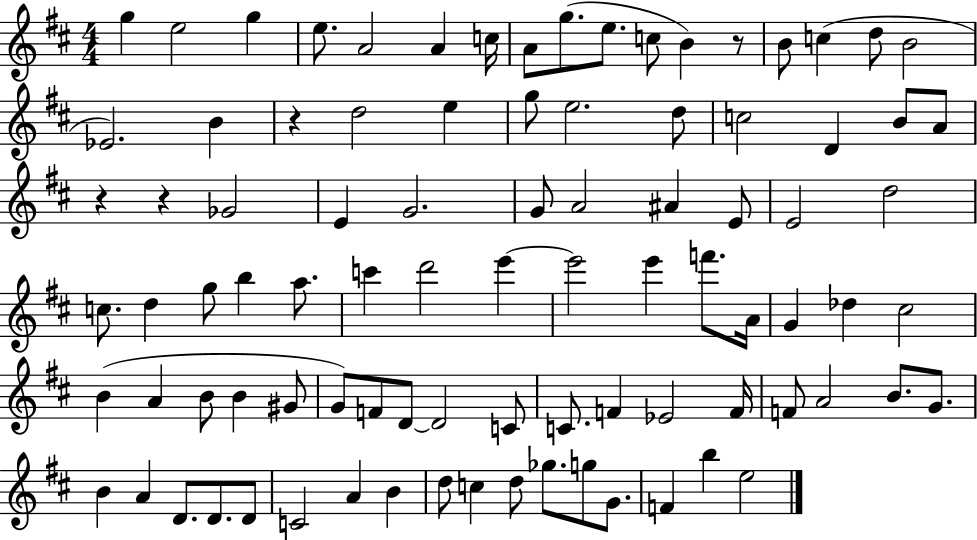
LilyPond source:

{
  \clef treble
  \numericTimeSignature
  \time 4/4
  \key d \major
  g''4 e''2 g''4 | e''8. a'2 a'4 c''16 | a'8 g''8.( e''8. c''8 b'4) r8 | b'8 c''4( d''8 b'2 | \break ees'2.) b'4 | r4 d''2 e''4 | g''8 e''2. d''8 | c''2 d'4 b'8 a'8 | \break r4 r4 ges'2 | e'4 g'2. | g'8 a'2 ais'4 e'8 | e'2 d''2 | \break c''8. d''4 g''8 b''4 a''8. | c'''4 d'''2 e'''4~ | e'''2 e'''4 f'''8. a'16 | g'4 des''4 cis''2 | \break b'4( a'4 b'8 b'4 gis'8 | g'8) f'8 d'8~ d'2 c'8 | c'8. f'4 ees'2 f'16 | f'8 a'2 b'8. g'8. | \break b'4 a'4 d'8. d'8. d'8 | c'2 a'4 b'4 | d''8 c''4 d''8 ges''8. g''8 g'8. | f'4 b''4 e''2 | \break \bar "|."
}